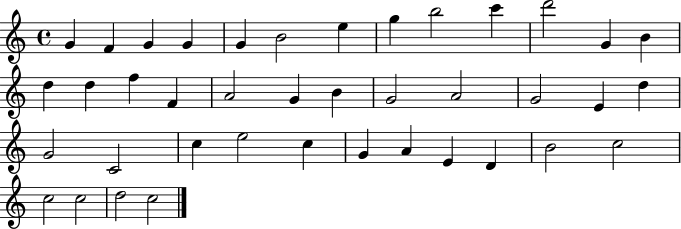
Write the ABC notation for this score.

X:1
T:
M:C
L:1/8
K:C
G2 F2 G2 G2 | G2 B4 e2 | g2 b4 c'2 | d'4 G2 B2 |
d2 d2 f2 F2 | A4 G2 B2 | G4 A4 | G4 E2 d2 |
G4 C4 | c2 e4 c2 | G2 A2 E2 D2 | B4 c4 |
c4 c4 | d4 c4 |]